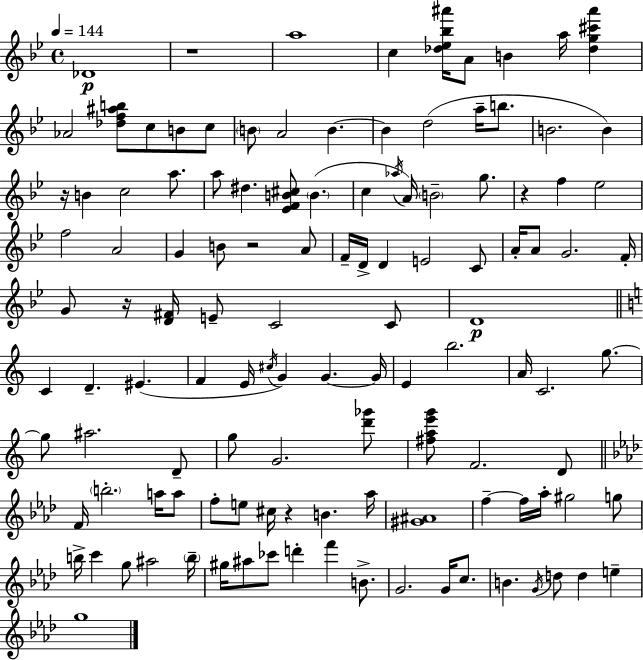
{
  \clef treble
  \time 4/4
  \defaultTimeSignature
  \key g \minor
  \tempo 4 = 144
  des'1\p | r1 | a''1 | c''4 <des'' ees'' bes'' ais'''>16 a'8 b'4 a''16 <des'' g'' cis''' ais'''>4 | \break aes'2 <des'' f'' ais'' b''>8 c''8 b'8 c''8 | \parenthesize b'8 a'2 b'4.~ | b'4 d''2( a''16-- b''8. | b'2. b'4) | \break r16 b'4 c''2 a''8. | a''8 dis''4. <ees' f' b' cis''>8 \parenthesize b'4.( | c''4 \acciaccatura { aes''16 }) a'16 \parenthesize b'2-- g''8. | r4 f''4 ees''2 | \break f''2 a'2 | g'4 b'8 r2 a'8 | f'16-- d'16-> d'4 e'2 c'8 | a'16-. a'8 g'2. f'16-. | \break g'8 r16 <d' fis'>16 e'8-- c'2 c'8 | d'1\p | \bar "||" \break \key c \major c'4 d'4.-- eis'4.( | f'4 e'16 \acciaccatura { cis''16 }) g'4 g'4.~ g'16 | e'4 b''2. | a'16 c'2. g''8.~ | \break g''8 ais''2. d'8-- | g''8 g'2. <d''' ges'''>8 | <fis'' a'' e''' g'''>8 f'2. d'8 | \bar "||" \break \key f \minor f'16 \parenthesize b''2.-. a''16 a''8 | f''8-. e''8 cis''16 r4 b'4. aes''16 | <gis' ais'>1 | f''4--~ f''16 aes''16-. gis''2 g''8 | \break b''16-> c'''4 g''8 ais''2 \parenthesize b''16-- | gis''16 ais''8 ces'''8 d'''4-. f'''4 b'8.-> | g'2. g'16 c''8. | b'4. \acciaccatura { g'16 } d''8 d''4 e''4-- | \break g''1 | \bar "|."
}